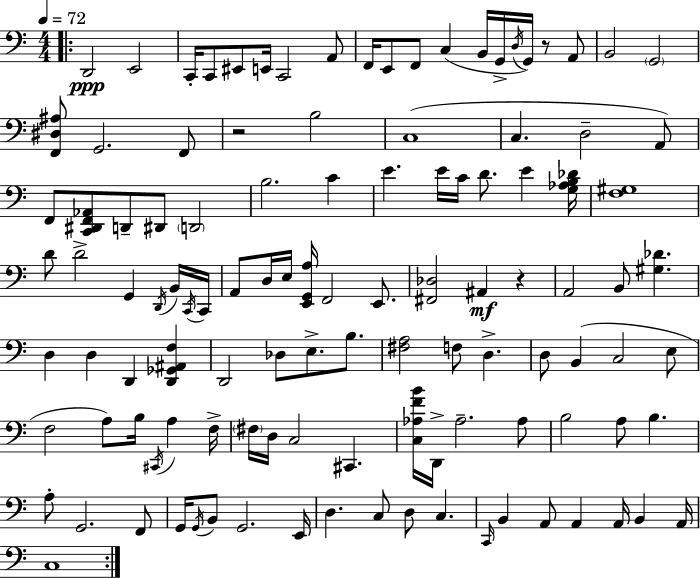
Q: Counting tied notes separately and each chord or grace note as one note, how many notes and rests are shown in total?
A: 114